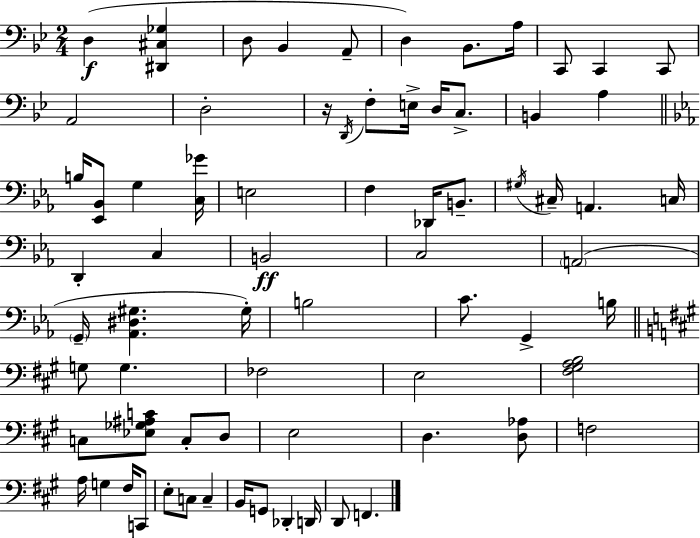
{
  \clef bass
  \numericTimeSignature
  \time 2/4
  \key g \minor
  d4(\f <dis, cis ges>4 | d8 bes,4 a,8-- | d4) bes,8. a16 | c,8 c,4 c,8 | \break a,2 | d2-. | r16 \acciaccatura { d,16 } f8-. e16-> d16 c8.-> | b,4 a4 | \break \bar "||" \break \key ees \major b16 <ees, bes,>8 g4 <c ges'>16 | e2 | f4 des,16 b,8.-- | \acciaccatura { gis16 } cis16-- a,4. c16 | \break d,4-. c4 | b,2\ff | c2 | \parenthesize a,2( | \break \parenthesize g,16-- <aes, dis gis>4. gis16-.) | b2 | c'8. g,4-> b16 | \bar "||" \break \key a \major g8 g4. | fes2 | e2 | <fis gis a b>2 | \break c8 <ees ges ais c'>8 c8-. d8 | e2 | d4. <d aes>8 | f2 | \break a16 g4 fis16 c,8 | e8-. c8 c4-- | b,16 g,8 des,4-. d,16 | d,8 f,4. | \break \bar "|."
}